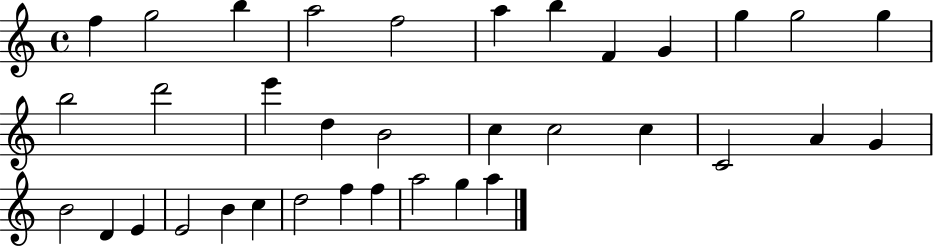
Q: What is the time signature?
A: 4/4